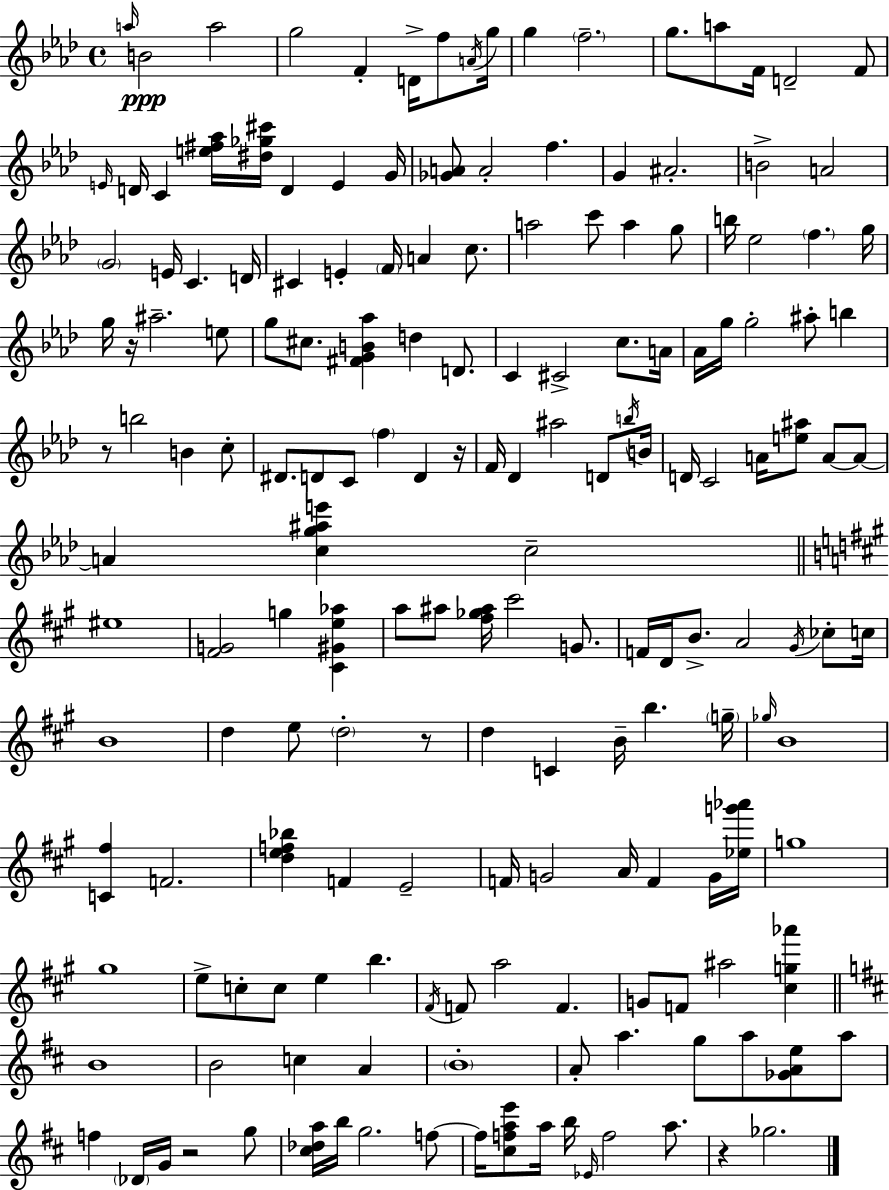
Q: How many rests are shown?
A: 6